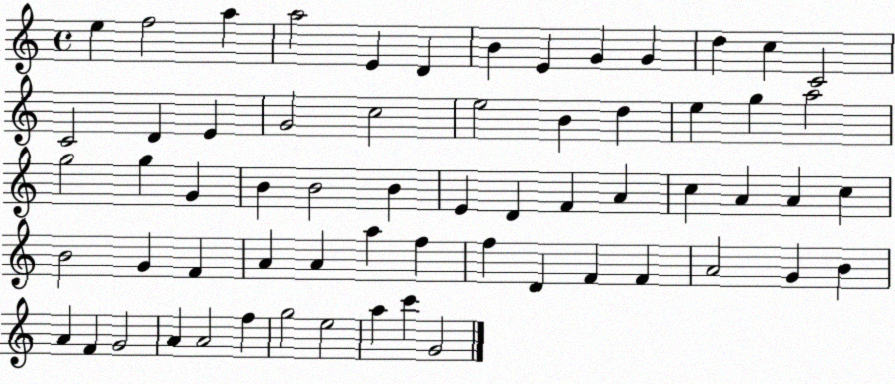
X:1
T:
M:C
L:1/8
K:C
e2 f4 a2 | a4 E2 D2 | B2 E2 G2 G2 | d2 c2 C4 |
C4 D2 E2 | G4 c4 | e4 B2 d2 | e2 g2 a4 |
g4 g2 G2 | B2 B4 B2 | E2 D2 F2 A2 | c2 A2 A2 c2 |
B4 G2 F2 | A2 A2 a2 f2 | f2 D2 F2 F2 | A4 G2 B2 |
A2 F2 G4 | A2 A4 f2 | g4 e4 | a2 c'2 G4 |]